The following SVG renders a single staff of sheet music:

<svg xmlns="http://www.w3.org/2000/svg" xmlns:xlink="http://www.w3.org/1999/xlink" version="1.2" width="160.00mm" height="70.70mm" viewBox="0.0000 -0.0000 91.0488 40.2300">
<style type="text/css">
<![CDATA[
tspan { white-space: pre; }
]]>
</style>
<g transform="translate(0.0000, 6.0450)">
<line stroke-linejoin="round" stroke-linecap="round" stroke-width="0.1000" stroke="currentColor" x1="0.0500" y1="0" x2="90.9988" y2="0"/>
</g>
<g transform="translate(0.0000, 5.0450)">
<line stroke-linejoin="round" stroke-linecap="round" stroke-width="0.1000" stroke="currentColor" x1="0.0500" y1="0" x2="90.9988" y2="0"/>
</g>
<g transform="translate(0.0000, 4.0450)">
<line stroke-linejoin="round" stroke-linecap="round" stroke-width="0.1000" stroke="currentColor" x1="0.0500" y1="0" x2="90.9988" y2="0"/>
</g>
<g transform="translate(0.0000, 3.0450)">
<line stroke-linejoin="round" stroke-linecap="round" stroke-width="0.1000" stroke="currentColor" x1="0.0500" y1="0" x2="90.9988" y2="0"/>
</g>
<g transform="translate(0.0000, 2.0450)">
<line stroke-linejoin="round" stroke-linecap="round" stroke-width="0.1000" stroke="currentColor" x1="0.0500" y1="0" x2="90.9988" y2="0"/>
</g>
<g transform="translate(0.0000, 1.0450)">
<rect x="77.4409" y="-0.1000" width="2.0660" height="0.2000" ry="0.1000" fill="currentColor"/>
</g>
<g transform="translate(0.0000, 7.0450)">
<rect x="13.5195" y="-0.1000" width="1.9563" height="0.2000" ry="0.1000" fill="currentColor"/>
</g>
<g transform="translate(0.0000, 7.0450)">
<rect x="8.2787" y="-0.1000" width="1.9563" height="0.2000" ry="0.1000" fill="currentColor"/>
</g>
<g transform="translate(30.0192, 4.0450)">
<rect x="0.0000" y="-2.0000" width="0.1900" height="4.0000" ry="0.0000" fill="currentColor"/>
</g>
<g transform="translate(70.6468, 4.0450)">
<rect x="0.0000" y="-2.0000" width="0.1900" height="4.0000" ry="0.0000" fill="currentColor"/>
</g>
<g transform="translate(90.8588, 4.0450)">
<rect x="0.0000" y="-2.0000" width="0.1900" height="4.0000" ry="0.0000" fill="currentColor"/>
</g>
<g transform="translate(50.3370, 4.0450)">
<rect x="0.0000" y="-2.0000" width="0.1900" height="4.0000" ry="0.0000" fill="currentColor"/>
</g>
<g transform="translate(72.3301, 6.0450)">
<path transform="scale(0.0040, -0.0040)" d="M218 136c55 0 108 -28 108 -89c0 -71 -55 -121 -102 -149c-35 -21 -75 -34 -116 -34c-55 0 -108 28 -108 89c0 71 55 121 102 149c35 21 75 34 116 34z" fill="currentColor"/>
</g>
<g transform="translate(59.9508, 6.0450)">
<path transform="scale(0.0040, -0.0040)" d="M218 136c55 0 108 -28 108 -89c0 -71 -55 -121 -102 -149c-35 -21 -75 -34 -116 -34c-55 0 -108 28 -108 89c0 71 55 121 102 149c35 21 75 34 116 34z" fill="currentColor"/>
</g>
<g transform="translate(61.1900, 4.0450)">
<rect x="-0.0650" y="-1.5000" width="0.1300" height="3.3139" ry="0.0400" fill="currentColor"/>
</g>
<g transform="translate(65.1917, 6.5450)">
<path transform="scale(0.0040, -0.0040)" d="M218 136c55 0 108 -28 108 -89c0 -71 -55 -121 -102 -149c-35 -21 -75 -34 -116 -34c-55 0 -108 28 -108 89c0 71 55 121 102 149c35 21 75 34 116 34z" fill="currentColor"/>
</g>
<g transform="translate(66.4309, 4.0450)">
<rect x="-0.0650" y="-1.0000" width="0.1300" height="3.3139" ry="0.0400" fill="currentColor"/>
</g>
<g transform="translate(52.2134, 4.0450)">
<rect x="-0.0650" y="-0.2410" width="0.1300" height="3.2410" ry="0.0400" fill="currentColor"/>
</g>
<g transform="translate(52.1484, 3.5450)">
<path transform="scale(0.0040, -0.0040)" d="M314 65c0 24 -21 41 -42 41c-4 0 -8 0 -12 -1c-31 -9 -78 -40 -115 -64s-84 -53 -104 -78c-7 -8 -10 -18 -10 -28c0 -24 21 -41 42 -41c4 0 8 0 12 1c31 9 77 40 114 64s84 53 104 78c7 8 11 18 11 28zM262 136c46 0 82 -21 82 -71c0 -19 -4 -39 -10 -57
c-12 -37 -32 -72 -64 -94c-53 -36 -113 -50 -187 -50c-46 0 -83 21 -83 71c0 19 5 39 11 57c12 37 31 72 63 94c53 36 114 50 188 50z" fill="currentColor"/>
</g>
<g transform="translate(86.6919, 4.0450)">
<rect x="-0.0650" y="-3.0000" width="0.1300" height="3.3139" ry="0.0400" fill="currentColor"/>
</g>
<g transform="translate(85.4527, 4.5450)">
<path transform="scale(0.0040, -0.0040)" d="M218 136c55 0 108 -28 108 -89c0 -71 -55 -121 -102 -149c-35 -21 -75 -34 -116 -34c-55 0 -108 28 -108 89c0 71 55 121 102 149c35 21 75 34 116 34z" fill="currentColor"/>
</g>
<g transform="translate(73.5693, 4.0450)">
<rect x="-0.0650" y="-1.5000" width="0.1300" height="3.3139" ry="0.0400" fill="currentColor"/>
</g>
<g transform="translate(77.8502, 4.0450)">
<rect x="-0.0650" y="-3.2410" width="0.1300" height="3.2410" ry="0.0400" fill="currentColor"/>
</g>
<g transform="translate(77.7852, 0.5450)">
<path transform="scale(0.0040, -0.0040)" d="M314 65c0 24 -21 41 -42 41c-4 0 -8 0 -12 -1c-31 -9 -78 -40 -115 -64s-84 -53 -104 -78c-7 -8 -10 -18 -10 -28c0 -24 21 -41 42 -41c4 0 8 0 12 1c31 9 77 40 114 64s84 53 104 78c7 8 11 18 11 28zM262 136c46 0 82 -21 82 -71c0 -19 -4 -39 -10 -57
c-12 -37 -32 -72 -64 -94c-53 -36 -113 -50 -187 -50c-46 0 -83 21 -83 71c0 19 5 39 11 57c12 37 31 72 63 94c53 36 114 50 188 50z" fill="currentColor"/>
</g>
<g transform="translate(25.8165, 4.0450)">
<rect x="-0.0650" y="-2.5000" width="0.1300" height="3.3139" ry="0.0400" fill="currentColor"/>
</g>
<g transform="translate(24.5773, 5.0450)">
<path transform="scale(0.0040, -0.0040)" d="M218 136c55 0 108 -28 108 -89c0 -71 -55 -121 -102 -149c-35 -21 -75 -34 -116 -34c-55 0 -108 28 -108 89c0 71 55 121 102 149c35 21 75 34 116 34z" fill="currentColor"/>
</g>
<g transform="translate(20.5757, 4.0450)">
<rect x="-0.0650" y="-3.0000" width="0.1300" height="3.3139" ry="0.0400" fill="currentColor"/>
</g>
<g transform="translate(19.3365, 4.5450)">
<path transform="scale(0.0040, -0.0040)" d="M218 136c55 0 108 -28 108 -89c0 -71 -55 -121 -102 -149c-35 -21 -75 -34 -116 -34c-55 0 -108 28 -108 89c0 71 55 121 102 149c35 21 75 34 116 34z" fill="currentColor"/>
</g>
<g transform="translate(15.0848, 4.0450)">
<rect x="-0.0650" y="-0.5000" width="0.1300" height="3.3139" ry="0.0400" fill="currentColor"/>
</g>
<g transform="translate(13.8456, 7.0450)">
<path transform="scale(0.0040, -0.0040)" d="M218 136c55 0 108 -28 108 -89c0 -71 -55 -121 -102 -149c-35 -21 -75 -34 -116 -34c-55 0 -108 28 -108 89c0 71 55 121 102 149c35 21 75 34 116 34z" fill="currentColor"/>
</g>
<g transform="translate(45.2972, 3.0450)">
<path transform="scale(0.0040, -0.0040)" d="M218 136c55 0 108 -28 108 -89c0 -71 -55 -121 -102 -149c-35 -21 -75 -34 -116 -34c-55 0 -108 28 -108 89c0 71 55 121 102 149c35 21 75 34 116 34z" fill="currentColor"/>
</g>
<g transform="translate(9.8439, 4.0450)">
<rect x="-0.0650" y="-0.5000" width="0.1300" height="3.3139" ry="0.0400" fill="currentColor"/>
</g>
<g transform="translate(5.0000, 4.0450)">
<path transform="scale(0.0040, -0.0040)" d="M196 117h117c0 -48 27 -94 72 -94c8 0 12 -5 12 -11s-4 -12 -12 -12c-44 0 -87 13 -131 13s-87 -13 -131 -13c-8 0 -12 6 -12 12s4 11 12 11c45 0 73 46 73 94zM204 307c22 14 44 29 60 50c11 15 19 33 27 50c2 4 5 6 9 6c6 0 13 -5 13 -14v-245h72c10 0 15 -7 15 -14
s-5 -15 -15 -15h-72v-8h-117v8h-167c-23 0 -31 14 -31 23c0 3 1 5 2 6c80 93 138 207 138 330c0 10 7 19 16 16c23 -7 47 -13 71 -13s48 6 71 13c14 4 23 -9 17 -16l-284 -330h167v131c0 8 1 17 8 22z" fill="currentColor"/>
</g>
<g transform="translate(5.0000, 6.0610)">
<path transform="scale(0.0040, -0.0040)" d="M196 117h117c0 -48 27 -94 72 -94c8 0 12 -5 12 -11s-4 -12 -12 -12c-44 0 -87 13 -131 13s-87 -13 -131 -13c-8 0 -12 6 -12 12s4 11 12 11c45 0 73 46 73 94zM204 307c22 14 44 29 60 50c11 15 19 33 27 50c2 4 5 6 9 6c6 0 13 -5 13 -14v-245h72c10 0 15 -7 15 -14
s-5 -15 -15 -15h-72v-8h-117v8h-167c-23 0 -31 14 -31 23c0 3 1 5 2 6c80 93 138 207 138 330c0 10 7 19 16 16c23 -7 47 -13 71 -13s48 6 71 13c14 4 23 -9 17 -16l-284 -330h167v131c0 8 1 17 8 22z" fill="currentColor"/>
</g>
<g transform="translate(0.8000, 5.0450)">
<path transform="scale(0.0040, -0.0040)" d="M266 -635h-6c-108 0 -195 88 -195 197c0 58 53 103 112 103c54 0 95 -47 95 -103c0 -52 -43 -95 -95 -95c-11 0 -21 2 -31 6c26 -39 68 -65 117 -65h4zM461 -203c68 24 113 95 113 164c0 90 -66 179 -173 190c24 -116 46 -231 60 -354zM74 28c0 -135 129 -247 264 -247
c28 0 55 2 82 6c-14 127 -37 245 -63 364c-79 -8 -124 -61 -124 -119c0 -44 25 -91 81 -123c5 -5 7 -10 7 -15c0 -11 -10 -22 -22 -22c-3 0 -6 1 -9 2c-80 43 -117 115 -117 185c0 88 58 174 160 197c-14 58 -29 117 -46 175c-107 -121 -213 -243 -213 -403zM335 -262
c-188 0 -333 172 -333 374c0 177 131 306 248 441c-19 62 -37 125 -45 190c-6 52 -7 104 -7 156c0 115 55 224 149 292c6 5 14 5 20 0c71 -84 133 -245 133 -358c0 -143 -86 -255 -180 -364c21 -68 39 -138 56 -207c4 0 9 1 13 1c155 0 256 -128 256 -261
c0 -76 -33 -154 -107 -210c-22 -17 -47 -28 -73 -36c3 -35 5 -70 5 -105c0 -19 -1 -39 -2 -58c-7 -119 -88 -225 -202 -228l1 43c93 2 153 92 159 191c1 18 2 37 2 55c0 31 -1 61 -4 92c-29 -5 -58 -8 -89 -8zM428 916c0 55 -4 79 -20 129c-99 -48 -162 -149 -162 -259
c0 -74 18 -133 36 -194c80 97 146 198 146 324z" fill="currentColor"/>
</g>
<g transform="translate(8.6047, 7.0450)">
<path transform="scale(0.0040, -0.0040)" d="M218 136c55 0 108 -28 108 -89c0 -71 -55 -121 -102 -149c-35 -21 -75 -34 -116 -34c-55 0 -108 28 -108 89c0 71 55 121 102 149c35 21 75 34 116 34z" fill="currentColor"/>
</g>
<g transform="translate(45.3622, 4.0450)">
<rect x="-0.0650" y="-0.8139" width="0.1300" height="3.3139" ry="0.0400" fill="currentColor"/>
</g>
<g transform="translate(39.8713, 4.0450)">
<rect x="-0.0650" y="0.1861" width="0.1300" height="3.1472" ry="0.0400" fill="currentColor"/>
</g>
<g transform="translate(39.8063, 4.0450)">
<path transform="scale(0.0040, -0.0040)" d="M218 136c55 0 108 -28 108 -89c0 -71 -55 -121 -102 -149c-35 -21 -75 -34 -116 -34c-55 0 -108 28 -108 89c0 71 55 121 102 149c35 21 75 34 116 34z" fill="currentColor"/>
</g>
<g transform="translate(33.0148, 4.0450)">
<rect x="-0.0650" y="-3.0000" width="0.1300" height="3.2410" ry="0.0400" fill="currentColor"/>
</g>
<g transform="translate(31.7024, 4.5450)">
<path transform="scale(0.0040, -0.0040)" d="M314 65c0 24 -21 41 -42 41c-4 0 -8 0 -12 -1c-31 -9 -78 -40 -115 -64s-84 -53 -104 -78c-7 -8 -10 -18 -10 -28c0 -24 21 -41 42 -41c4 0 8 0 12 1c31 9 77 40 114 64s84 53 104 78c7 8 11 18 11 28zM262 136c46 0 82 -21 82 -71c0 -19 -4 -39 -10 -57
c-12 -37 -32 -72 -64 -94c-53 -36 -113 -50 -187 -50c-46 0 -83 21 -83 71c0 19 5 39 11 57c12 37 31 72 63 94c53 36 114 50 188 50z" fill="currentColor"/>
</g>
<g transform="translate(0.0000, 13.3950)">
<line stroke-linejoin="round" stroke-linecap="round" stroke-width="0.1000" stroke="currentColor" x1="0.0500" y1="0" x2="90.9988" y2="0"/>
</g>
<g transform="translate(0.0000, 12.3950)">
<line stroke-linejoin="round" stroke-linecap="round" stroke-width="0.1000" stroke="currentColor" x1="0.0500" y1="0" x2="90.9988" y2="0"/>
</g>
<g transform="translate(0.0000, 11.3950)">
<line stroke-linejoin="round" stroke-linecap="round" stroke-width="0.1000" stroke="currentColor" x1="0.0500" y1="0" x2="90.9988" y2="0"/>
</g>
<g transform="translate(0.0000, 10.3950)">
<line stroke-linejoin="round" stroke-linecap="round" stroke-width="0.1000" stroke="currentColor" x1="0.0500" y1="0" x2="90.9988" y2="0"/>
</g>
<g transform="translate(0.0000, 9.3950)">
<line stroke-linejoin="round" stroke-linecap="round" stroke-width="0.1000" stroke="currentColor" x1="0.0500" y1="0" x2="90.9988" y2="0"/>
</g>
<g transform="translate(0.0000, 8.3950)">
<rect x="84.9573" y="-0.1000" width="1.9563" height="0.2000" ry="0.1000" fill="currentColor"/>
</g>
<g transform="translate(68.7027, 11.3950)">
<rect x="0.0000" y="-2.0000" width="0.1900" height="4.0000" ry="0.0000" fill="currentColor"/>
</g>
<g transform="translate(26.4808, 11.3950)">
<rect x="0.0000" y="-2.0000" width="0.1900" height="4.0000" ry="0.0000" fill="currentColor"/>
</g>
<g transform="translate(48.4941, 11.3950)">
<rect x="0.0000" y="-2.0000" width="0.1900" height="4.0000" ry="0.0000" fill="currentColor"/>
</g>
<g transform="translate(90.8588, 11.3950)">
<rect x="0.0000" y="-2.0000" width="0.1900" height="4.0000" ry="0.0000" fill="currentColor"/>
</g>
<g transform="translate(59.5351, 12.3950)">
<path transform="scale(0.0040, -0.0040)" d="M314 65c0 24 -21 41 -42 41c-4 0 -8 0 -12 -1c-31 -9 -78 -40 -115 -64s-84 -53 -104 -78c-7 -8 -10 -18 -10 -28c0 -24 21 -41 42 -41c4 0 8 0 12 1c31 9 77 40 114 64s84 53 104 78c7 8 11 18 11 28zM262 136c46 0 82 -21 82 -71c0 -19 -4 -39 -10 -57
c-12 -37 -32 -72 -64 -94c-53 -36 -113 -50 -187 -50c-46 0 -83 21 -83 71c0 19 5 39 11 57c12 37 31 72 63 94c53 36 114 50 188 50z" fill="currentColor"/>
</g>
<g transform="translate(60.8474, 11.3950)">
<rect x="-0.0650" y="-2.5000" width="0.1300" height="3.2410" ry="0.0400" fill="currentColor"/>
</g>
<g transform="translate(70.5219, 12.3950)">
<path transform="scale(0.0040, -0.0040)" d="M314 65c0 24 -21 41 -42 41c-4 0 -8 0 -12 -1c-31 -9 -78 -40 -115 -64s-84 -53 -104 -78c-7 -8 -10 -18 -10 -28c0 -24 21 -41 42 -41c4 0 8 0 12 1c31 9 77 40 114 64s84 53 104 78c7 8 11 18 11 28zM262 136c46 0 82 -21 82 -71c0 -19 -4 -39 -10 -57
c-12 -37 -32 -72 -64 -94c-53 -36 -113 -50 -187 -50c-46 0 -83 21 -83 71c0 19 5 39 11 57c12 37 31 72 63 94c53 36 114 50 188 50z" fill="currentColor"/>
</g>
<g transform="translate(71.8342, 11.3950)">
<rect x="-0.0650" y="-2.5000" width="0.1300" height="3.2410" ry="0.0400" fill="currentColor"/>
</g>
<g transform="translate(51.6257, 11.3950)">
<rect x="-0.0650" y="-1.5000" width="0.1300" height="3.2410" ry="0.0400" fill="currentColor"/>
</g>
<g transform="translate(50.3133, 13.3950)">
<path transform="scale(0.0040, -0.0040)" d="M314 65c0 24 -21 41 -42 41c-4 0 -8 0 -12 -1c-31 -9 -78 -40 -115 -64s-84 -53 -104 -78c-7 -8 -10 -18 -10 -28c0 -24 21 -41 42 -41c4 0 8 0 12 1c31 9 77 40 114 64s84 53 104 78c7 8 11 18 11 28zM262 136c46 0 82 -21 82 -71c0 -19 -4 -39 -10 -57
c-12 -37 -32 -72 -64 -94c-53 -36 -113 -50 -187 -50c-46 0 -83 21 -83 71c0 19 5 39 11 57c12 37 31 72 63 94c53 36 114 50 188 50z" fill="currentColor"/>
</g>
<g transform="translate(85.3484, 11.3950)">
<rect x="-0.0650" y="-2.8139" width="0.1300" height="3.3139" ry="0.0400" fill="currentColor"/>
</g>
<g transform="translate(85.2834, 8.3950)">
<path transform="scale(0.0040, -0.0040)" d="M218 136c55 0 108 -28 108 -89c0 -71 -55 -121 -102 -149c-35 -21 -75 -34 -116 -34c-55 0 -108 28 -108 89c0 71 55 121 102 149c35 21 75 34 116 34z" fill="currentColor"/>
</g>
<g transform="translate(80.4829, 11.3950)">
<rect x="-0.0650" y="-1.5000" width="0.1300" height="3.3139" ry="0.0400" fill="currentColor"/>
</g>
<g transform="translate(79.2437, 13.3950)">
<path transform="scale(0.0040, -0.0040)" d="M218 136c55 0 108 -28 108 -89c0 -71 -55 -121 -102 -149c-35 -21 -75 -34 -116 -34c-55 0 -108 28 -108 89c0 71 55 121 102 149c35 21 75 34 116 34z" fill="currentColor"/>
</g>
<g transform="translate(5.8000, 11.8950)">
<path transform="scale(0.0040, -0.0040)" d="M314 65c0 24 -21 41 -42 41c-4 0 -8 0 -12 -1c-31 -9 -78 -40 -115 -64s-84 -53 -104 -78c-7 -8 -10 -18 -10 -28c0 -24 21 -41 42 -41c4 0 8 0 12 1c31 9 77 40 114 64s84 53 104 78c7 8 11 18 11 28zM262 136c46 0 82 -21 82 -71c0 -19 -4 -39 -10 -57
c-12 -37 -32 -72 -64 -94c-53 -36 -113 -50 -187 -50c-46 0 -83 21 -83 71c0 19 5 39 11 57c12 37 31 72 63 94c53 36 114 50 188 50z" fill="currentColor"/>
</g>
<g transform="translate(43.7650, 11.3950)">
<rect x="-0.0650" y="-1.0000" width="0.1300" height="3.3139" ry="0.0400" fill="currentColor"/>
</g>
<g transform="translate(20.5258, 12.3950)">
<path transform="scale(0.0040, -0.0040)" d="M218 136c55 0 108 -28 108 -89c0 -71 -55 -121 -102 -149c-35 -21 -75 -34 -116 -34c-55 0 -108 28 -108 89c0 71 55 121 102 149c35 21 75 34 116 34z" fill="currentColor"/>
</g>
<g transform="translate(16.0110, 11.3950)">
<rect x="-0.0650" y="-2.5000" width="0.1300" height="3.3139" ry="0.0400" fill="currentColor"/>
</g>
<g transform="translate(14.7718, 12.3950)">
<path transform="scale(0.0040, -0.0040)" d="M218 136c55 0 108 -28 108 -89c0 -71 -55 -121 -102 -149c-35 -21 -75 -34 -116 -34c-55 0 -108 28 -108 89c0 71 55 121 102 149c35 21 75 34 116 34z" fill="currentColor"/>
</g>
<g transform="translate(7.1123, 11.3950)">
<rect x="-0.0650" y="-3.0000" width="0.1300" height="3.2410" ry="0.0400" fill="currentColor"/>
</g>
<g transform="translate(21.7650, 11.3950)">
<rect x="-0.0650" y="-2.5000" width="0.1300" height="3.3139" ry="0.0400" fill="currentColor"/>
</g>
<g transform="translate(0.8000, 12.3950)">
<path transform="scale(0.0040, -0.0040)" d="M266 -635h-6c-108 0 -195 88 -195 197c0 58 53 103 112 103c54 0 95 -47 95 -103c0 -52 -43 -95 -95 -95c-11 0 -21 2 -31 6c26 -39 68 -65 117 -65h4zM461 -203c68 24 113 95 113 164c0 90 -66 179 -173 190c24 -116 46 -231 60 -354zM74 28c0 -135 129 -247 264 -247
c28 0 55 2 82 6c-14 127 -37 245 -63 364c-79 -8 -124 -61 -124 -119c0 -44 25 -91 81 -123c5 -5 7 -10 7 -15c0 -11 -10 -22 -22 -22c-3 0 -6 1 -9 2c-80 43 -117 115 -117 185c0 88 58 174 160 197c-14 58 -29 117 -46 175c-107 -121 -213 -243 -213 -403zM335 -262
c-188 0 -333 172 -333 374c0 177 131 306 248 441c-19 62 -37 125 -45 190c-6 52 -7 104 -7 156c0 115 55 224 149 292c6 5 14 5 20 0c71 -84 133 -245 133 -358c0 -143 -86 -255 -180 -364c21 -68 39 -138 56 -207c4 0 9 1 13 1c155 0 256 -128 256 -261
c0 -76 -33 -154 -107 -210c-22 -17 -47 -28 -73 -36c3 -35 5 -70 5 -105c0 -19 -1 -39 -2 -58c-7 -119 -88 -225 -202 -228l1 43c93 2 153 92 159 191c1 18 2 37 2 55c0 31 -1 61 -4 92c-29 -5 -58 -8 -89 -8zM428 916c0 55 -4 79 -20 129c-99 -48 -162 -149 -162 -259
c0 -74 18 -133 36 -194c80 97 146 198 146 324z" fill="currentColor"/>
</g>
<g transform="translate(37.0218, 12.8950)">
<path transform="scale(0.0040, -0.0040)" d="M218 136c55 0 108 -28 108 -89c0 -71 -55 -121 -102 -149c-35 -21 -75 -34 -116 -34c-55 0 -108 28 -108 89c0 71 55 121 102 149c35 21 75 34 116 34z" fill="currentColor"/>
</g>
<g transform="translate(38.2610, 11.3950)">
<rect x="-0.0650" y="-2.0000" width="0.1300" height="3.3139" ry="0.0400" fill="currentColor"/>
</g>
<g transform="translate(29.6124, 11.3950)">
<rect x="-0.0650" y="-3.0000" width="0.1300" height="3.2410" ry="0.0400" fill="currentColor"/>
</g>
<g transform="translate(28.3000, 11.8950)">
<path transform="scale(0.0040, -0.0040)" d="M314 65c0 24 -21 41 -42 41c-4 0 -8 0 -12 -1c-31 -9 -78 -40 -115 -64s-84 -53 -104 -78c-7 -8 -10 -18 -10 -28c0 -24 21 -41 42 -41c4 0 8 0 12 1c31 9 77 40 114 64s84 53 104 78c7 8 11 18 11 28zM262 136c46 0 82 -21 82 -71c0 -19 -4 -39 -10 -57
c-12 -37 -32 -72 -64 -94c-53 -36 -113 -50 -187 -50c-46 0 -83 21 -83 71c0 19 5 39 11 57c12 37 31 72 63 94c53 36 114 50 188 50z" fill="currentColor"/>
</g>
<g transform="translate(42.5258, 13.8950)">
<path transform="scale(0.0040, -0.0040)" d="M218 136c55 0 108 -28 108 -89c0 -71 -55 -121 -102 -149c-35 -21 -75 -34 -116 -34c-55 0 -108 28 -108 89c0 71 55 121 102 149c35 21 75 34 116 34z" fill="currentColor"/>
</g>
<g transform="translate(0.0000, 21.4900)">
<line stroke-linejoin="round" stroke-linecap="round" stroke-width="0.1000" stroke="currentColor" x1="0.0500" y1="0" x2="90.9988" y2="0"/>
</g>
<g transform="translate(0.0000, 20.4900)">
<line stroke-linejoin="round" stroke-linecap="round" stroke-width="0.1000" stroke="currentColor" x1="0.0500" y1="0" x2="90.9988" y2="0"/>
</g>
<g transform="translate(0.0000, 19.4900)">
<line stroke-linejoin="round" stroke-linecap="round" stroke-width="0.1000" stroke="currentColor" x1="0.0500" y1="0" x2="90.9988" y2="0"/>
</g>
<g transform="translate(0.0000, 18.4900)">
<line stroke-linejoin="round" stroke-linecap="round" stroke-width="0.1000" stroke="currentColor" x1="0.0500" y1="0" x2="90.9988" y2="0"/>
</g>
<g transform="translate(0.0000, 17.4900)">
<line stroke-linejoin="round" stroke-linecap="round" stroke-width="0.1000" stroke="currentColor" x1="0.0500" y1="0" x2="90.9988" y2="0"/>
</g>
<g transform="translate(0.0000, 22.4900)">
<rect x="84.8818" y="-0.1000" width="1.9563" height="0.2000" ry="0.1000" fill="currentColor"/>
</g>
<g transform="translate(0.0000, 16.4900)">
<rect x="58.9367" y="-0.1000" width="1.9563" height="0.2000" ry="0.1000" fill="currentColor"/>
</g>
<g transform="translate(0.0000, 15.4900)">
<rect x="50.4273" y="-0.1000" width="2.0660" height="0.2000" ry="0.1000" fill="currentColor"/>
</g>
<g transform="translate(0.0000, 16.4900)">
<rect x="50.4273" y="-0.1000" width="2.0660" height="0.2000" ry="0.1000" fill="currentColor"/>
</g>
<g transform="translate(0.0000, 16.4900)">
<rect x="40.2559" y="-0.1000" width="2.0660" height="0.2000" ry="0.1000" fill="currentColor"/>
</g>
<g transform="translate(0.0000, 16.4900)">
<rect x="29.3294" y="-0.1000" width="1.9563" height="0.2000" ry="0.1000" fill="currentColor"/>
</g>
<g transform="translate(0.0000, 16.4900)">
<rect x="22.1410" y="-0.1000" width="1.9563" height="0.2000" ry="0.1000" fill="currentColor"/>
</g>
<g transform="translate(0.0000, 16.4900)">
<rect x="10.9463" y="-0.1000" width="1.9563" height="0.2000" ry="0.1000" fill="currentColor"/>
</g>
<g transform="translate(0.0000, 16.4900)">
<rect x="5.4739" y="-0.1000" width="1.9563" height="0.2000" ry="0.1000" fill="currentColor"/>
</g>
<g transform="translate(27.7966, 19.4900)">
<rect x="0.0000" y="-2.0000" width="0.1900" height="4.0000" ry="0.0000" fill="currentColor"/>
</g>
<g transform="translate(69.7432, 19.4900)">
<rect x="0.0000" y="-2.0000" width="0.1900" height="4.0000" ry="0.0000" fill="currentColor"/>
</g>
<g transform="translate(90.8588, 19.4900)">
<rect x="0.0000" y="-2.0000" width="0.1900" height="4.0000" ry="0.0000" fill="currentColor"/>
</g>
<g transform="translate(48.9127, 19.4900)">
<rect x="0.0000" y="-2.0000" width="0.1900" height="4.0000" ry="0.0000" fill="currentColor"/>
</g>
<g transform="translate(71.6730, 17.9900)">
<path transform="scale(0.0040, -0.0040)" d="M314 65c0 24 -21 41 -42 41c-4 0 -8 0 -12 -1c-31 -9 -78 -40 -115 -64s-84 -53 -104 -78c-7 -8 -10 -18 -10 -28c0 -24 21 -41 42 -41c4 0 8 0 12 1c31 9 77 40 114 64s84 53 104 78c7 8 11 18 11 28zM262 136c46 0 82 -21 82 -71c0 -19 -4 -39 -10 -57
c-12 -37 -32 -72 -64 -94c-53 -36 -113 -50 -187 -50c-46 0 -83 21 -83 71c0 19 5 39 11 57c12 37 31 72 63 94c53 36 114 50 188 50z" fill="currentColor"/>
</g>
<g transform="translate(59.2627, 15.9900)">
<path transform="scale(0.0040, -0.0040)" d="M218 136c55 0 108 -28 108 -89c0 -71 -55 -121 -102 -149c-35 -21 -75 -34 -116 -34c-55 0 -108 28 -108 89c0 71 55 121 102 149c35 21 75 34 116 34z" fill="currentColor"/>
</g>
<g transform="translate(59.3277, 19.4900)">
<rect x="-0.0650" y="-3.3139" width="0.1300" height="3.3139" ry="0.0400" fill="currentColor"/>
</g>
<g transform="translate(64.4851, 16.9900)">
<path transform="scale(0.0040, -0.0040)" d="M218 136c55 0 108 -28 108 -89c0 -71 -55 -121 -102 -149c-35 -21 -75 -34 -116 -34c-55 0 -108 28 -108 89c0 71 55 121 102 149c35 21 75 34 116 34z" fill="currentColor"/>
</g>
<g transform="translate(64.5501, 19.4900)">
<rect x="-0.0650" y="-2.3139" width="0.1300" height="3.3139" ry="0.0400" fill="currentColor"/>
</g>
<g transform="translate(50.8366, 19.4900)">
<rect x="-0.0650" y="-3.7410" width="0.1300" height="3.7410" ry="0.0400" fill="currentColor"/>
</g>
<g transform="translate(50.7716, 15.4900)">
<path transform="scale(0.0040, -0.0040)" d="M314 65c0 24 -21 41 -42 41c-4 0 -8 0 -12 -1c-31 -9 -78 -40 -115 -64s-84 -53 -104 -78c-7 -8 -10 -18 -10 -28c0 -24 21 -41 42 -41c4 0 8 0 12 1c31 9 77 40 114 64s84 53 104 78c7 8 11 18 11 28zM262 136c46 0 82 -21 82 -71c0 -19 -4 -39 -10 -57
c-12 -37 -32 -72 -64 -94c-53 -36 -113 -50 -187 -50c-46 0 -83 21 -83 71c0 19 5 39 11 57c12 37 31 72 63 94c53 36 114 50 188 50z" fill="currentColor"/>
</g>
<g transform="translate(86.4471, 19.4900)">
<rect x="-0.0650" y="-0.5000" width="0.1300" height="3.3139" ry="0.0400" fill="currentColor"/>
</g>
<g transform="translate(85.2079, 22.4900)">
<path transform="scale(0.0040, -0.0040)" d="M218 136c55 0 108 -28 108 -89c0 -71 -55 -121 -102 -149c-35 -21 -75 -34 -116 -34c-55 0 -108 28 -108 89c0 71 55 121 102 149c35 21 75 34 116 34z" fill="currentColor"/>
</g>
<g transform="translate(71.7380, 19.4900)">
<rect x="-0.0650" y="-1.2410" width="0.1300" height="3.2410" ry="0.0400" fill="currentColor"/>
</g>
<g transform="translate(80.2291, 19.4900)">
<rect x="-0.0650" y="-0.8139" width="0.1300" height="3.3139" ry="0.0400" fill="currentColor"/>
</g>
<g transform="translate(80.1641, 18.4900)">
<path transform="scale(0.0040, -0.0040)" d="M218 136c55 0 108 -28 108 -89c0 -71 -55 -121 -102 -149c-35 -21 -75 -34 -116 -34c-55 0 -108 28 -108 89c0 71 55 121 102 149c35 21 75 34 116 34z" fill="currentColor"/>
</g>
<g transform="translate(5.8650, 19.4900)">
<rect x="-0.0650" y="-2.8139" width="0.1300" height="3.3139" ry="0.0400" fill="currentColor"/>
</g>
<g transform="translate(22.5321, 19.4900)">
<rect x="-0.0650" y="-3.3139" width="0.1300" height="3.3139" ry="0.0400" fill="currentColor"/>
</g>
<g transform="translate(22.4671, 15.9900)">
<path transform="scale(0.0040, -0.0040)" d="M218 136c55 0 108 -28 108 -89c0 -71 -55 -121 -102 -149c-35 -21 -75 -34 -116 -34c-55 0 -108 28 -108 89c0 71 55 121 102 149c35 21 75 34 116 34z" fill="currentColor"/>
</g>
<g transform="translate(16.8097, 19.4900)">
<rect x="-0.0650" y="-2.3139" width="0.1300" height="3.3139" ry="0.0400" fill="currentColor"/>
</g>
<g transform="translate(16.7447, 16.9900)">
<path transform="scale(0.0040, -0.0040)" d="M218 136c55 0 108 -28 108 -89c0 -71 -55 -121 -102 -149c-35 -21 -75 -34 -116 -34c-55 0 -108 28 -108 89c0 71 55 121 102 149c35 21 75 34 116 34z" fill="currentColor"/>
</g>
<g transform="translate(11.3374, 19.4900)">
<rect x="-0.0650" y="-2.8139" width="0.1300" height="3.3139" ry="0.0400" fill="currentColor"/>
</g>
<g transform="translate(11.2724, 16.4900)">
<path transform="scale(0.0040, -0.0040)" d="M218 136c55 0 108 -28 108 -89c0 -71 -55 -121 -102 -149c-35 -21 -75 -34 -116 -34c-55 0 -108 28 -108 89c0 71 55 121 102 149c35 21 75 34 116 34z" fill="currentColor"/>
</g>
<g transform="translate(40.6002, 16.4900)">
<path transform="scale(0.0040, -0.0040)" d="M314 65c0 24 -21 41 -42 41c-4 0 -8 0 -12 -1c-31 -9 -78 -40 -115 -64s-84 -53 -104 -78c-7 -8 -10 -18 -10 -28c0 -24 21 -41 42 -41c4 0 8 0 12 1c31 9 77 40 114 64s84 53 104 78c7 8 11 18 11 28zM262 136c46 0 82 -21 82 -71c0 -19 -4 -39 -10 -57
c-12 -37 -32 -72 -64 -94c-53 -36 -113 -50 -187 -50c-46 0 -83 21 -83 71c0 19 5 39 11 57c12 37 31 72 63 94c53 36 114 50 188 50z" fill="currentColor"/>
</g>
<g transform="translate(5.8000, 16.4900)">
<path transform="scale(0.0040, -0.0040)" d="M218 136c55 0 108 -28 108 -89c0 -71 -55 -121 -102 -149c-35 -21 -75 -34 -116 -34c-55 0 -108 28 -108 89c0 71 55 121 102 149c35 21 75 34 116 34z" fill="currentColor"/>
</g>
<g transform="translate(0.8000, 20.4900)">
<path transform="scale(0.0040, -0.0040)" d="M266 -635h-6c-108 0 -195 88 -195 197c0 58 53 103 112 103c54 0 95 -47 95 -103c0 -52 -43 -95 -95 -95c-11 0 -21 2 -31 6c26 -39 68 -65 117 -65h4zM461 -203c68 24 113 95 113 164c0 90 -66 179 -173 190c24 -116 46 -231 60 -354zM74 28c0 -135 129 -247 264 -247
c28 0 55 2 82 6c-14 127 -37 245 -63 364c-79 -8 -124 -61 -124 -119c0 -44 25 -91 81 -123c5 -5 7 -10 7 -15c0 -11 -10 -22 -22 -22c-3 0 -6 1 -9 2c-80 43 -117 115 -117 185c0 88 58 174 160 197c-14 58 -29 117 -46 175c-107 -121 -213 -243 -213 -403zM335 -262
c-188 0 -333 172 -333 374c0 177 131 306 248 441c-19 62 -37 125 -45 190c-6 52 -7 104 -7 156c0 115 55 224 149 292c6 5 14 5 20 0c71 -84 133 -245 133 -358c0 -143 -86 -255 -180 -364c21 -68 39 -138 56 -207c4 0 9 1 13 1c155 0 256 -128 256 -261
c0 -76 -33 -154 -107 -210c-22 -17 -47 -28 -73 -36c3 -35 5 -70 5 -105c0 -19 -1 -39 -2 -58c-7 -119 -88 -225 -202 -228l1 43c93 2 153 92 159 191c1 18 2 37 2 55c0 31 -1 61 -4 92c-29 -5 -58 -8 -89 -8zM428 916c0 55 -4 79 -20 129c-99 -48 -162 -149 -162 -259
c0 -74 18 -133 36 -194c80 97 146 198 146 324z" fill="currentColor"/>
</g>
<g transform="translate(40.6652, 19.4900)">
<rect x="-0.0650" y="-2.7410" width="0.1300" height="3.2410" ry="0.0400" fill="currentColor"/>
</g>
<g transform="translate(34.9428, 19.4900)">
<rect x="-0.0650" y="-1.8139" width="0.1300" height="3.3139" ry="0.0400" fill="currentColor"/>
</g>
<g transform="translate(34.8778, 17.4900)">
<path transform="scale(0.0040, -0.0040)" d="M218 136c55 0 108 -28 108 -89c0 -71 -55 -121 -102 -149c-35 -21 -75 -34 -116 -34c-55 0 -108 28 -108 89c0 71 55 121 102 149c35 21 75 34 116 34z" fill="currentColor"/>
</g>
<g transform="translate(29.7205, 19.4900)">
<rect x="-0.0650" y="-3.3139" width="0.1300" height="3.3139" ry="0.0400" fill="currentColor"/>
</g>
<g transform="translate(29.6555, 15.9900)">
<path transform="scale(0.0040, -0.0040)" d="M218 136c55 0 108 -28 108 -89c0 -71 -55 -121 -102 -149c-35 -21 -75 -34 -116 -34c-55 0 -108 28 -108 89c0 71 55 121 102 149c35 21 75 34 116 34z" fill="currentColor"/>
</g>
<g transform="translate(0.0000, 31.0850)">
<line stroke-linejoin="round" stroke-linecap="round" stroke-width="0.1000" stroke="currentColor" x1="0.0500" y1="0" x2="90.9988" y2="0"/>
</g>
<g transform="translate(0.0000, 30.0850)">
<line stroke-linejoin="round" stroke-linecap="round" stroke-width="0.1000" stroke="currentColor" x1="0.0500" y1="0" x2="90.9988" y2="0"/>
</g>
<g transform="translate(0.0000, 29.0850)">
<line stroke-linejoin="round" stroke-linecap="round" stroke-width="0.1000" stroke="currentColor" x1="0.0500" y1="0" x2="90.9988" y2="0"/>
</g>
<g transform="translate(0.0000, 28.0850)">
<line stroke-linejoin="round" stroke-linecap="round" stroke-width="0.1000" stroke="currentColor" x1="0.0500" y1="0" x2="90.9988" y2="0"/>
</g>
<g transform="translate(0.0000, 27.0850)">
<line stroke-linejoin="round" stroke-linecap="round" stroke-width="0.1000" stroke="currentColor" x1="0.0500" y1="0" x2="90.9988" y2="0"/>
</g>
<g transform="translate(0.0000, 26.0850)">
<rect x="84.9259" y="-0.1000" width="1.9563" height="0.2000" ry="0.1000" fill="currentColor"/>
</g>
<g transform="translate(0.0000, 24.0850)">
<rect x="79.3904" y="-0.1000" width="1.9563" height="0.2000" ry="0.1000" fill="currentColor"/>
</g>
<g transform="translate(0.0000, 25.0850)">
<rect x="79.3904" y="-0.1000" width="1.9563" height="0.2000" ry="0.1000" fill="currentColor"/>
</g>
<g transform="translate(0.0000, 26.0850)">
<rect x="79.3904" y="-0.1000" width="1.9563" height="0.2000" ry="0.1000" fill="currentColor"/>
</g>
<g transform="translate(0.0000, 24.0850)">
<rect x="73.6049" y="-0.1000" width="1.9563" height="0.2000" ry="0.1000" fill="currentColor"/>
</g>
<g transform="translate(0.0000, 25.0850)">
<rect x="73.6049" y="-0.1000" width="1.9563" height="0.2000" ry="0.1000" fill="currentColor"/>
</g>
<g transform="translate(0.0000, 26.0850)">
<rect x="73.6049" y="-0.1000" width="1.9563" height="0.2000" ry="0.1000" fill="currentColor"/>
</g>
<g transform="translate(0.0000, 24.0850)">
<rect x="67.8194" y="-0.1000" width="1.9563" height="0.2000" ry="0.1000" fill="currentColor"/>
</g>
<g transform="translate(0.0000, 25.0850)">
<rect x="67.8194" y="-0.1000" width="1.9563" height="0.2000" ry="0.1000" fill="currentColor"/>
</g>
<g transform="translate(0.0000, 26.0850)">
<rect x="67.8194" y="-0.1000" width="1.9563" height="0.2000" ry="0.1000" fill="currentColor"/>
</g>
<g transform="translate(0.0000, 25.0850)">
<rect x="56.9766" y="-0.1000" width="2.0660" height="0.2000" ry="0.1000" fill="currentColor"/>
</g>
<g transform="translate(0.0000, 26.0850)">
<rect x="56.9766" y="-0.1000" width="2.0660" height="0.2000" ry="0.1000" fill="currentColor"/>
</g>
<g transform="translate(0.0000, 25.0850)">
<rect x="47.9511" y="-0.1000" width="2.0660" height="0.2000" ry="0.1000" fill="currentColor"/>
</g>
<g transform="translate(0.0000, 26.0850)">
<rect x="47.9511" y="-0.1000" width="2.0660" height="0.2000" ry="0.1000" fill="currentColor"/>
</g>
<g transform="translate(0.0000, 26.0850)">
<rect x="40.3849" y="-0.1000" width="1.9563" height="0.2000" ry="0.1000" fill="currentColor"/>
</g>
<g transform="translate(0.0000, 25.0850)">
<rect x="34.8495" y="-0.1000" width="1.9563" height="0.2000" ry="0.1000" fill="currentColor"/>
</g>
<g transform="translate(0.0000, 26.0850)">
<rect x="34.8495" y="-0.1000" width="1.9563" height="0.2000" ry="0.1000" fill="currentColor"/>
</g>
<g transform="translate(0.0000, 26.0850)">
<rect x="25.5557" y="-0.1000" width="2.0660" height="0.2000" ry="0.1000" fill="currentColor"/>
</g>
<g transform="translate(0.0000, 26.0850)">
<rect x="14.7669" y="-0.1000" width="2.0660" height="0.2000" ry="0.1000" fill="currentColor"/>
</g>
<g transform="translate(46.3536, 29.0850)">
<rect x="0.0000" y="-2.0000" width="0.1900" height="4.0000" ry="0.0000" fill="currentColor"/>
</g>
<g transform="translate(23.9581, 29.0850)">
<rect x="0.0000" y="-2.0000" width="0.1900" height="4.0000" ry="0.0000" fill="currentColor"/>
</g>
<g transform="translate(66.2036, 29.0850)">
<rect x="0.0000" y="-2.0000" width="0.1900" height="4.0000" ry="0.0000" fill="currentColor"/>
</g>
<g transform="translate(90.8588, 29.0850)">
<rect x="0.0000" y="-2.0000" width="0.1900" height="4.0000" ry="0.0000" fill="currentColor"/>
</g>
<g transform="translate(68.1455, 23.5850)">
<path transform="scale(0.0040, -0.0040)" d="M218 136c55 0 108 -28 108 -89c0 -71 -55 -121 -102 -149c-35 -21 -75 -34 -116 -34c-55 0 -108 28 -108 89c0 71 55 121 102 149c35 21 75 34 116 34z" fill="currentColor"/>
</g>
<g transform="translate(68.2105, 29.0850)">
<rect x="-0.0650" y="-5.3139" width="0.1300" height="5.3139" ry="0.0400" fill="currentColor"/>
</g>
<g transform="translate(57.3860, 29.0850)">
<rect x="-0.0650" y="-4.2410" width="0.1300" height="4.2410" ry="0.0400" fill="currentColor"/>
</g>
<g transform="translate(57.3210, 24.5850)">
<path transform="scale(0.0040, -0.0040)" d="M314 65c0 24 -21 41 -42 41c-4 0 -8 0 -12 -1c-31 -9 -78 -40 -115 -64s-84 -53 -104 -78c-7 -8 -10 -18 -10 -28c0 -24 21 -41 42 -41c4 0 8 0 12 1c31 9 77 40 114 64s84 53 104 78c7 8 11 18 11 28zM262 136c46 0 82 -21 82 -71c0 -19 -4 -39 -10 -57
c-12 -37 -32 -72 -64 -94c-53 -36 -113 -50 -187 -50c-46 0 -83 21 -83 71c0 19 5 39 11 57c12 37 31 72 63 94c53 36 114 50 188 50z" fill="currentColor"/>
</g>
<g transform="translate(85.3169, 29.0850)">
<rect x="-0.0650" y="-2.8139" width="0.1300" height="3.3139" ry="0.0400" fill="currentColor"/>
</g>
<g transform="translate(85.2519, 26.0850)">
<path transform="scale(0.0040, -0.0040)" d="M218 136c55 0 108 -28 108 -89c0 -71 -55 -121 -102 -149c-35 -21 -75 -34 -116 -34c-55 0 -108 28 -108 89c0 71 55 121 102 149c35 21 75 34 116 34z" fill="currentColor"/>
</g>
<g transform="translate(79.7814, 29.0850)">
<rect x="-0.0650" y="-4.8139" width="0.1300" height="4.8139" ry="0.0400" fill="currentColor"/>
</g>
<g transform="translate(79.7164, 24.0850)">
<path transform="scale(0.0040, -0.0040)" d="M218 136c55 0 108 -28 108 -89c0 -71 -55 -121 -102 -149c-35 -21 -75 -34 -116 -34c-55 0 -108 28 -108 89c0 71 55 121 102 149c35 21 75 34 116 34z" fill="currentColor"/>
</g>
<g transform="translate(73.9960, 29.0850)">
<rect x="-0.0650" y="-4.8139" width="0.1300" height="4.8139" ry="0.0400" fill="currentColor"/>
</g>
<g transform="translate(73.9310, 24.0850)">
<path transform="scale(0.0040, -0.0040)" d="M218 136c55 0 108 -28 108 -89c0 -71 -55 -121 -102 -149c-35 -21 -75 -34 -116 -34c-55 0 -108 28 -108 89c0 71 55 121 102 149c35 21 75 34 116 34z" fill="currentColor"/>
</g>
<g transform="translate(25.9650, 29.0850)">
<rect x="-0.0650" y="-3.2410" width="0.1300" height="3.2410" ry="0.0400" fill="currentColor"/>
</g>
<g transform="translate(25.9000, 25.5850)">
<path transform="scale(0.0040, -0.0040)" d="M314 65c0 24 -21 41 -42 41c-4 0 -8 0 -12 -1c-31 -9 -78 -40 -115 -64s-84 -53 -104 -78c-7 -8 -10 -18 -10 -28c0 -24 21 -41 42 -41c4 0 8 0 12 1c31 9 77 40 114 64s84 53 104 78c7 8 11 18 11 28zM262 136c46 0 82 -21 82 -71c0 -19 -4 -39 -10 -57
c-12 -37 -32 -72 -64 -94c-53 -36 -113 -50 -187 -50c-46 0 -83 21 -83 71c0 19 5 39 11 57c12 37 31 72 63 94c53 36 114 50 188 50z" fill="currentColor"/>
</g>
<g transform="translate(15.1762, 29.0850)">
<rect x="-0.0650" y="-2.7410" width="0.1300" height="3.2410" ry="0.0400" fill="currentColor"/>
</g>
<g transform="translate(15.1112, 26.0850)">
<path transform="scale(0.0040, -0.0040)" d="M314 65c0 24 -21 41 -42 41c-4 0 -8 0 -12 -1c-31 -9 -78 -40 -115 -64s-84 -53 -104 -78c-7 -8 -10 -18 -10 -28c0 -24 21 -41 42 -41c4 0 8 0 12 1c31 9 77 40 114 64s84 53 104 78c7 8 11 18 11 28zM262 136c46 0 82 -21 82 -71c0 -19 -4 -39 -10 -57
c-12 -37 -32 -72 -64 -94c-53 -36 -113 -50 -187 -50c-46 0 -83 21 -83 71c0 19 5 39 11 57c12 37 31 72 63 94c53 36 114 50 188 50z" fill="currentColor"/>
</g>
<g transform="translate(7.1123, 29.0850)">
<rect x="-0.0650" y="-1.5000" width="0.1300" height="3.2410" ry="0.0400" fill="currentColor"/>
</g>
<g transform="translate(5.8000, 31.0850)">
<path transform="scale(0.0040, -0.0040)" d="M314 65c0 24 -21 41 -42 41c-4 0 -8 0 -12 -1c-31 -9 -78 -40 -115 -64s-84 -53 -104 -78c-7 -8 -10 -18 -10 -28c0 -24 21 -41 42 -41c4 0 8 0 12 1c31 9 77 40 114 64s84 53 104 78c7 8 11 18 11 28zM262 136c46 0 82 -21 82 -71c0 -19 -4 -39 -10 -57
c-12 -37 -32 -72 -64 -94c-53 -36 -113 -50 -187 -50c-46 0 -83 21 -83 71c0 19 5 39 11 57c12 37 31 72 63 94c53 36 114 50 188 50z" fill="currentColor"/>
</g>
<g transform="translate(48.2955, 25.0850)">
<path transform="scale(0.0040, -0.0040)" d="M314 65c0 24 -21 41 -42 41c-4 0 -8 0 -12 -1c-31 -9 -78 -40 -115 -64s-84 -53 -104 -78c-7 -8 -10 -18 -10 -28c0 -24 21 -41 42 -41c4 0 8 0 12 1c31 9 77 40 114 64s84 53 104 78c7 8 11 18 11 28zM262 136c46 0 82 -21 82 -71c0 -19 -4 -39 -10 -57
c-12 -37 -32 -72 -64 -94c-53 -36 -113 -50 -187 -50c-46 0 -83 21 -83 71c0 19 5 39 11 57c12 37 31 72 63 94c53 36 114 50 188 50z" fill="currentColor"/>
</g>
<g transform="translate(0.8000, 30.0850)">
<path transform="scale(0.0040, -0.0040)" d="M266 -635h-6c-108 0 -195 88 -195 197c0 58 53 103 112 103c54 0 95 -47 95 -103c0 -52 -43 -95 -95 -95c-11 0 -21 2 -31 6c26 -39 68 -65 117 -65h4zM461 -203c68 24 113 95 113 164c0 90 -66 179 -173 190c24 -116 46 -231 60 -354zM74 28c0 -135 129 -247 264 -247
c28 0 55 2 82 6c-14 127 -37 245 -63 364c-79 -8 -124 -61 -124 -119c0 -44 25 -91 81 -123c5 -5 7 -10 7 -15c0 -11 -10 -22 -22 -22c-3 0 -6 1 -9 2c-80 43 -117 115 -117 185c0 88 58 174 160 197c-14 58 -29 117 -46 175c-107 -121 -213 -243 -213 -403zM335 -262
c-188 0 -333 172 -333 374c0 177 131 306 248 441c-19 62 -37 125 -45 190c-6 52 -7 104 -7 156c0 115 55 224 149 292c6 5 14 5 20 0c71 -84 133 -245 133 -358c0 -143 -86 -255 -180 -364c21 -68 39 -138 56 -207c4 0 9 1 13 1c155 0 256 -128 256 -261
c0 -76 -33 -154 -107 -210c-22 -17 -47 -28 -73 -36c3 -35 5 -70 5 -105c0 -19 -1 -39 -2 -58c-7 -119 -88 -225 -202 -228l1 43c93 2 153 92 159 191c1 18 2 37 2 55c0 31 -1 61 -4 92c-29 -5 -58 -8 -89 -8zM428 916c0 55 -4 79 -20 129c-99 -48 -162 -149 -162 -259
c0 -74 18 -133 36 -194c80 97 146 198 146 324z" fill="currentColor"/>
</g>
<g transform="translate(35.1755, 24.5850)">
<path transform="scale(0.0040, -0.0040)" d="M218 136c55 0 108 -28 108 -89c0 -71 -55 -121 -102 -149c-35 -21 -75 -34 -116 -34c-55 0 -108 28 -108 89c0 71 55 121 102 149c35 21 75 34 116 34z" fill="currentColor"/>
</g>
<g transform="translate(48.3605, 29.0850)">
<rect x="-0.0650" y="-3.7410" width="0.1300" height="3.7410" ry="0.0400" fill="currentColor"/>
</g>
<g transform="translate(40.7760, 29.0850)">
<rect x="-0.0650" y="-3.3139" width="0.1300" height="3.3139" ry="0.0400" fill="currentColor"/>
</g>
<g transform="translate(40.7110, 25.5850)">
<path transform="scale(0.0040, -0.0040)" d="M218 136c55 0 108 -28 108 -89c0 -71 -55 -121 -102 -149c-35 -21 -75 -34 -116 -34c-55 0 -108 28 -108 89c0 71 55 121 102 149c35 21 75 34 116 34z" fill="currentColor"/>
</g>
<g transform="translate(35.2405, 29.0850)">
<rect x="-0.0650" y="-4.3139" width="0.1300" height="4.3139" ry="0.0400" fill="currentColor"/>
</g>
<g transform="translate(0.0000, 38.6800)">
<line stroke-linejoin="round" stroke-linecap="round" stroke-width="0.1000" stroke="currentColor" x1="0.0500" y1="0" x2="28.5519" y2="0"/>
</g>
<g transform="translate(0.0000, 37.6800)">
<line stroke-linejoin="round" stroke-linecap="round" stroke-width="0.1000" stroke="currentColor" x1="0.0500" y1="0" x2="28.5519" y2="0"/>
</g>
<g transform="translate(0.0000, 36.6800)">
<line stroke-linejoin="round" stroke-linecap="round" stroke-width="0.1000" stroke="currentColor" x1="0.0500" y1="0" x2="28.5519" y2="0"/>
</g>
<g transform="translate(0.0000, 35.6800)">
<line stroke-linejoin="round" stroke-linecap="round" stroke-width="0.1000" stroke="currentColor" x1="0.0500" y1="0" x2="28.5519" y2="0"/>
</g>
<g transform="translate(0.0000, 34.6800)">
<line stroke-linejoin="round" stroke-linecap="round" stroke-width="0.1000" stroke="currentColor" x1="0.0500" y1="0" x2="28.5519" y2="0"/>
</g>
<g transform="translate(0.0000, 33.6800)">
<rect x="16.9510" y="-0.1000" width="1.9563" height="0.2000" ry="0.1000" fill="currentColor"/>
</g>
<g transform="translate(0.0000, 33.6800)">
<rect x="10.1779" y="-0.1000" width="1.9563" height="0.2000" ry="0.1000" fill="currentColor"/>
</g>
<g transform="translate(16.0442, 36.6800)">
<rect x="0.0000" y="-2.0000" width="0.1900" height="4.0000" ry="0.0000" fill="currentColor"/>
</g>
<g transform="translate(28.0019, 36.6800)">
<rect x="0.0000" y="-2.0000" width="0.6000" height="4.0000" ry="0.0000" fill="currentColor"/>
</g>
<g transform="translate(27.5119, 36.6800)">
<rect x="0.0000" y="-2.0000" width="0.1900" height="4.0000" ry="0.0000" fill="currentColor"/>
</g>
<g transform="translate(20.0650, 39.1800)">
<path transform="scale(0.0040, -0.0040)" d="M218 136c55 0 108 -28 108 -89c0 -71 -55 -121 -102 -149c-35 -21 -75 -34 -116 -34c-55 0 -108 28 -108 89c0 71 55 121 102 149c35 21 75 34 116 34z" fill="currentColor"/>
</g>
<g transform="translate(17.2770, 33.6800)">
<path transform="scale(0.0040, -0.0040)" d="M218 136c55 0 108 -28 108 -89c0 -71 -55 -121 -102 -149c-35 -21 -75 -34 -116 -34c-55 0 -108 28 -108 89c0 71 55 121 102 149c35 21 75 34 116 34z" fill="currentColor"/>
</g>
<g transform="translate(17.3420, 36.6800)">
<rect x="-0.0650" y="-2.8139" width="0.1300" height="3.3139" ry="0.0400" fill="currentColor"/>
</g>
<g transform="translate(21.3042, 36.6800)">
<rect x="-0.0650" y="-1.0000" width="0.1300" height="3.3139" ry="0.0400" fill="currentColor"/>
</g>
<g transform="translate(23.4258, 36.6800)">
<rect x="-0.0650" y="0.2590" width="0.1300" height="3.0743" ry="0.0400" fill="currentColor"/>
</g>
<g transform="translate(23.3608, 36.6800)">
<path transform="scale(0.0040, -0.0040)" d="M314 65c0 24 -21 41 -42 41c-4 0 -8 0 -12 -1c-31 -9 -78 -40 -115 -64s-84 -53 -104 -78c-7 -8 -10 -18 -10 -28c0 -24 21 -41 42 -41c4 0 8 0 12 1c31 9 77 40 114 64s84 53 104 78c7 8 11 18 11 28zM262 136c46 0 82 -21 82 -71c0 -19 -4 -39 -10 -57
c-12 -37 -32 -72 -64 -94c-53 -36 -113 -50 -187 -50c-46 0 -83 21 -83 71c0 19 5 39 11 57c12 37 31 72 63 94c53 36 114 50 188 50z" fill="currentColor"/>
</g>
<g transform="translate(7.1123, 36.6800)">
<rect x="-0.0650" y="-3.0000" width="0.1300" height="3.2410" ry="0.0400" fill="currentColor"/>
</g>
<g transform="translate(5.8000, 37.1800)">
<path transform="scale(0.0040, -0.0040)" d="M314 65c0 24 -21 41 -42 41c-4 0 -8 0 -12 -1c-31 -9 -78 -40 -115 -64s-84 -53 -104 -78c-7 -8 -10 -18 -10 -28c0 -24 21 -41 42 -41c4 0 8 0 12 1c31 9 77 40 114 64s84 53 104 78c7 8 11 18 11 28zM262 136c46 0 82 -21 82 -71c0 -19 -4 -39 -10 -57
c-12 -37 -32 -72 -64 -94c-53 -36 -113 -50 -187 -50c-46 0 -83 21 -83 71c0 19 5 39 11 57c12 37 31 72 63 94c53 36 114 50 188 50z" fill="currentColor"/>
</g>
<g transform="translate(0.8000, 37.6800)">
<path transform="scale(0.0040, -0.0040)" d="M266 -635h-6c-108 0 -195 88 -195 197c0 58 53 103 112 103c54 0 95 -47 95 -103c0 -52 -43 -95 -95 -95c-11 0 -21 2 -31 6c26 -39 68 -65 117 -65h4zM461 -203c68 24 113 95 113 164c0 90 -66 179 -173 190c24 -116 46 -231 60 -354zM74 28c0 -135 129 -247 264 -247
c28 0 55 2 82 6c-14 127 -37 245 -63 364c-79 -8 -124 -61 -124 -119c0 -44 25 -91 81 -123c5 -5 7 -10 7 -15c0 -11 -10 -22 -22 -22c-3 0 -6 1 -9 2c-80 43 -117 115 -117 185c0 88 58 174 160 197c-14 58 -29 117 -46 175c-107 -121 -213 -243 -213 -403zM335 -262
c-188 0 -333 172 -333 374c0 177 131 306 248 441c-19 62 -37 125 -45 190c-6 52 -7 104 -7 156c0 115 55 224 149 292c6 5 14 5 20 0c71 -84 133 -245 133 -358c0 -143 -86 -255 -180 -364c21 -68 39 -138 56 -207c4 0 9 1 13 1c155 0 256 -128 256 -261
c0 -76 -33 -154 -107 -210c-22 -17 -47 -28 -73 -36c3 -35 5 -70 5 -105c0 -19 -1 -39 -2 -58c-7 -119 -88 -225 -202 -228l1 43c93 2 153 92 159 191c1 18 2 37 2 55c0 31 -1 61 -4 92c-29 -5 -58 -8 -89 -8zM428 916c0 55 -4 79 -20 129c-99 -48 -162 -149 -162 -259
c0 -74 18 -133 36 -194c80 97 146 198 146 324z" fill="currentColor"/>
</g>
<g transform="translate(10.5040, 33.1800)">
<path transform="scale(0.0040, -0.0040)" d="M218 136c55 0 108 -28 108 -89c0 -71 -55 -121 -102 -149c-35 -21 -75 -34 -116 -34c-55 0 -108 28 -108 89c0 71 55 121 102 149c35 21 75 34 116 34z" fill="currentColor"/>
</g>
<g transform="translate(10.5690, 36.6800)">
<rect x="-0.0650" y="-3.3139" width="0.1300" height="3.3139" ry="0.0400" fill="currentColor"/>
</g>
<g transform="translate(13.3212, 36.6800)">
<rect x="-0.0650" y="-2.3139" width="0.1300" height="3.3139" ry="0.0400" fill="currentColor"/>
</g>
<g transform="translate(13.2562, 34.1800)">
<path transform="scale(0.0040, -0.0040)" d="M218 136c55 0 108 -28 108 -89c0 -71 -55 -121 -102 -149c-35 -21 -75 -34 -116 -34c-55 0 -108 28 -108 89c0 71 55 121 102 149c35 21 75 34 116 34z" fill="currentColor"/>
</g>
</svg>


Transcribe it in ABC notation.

X:1
T:
M:4/4
L:1/8
K:C
C2 C2 A2 G2 | A4 B2 d2 | c4 E2 D2 | E2 b4 A2 |
A4 G2 G2 | A4 F2 D2 | E4 G4 | G4 E2 a2 |
a2 a2 g2 b2 | b2 f2 a4 | c'4 b2 g2 | e4 d2 C2 |
E4 a4 | b4 d'2 b2 | c'4 d'4 | f'2 e'2 e'2 a2 |
A4 b2 g2 | a2 D2 B4 |]